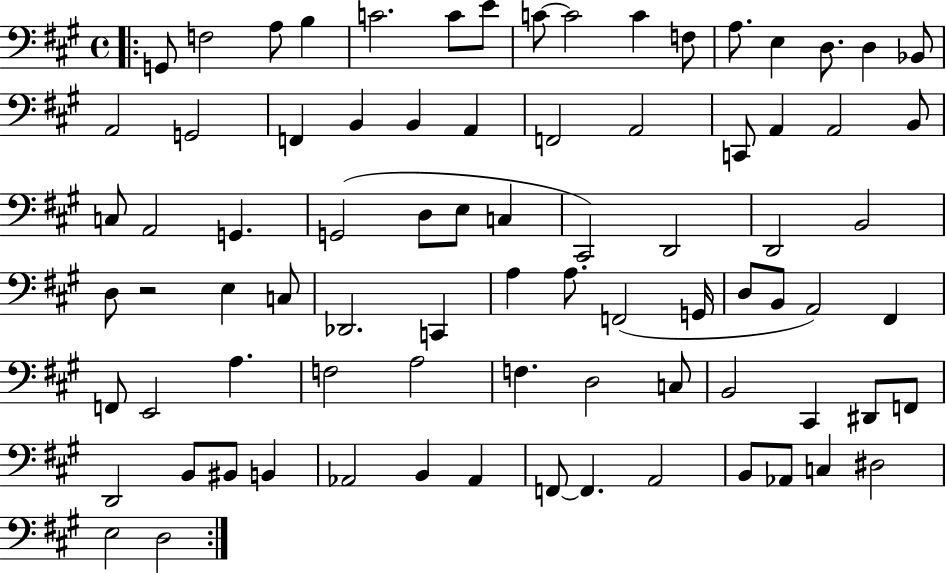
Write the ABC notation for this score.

X:1
T:
M:C
L:1/8
K:A clef=bass
|: =G,, =F,4 A, B,2 | =C6 =C E | =C- =C4 =C2 =F, | A,3/2 E,2 D,3/2 D,2 _B,, |
A,,4 =G,,4 | =F,,2 B,,2 B,,2 A,,2 | =F,,4 A,,4 | =C,, A,,2 A,,4 B,, |
=C, A,,4 =G,,3 | (=G,,4 D, E, =C,2 | C,,4) D,,4 | D,,4 B,,4 |
D, z4 E,2 =C, | _D,,6 =C,,2 | A,2 A,3/2 (=F,,4 =G,,/2 | D, B,, A,,4) F,,2 |
=F,, E,,4 A,3 | =F,4 A,4 | =F,3 D,4 =C, | B,,4 C,,2 ^D,, =F,, |
D,,4 B,, ^B,, =B,,2 | _A,,4 B,,2 _A,,2 | =F,,- =F,,3 A,,4 | B,, _A,, =C,2 ^D,4 |
E,4 D,4 :|